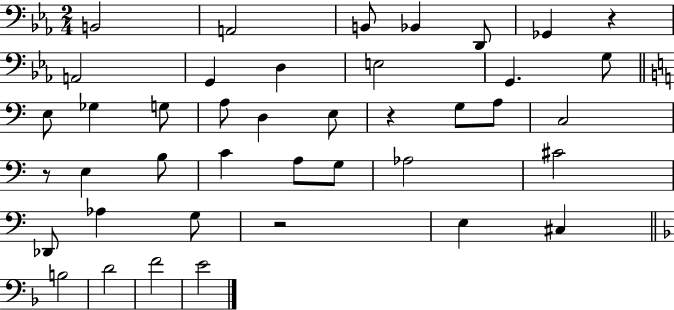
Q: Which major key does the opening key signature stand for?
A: Eb major